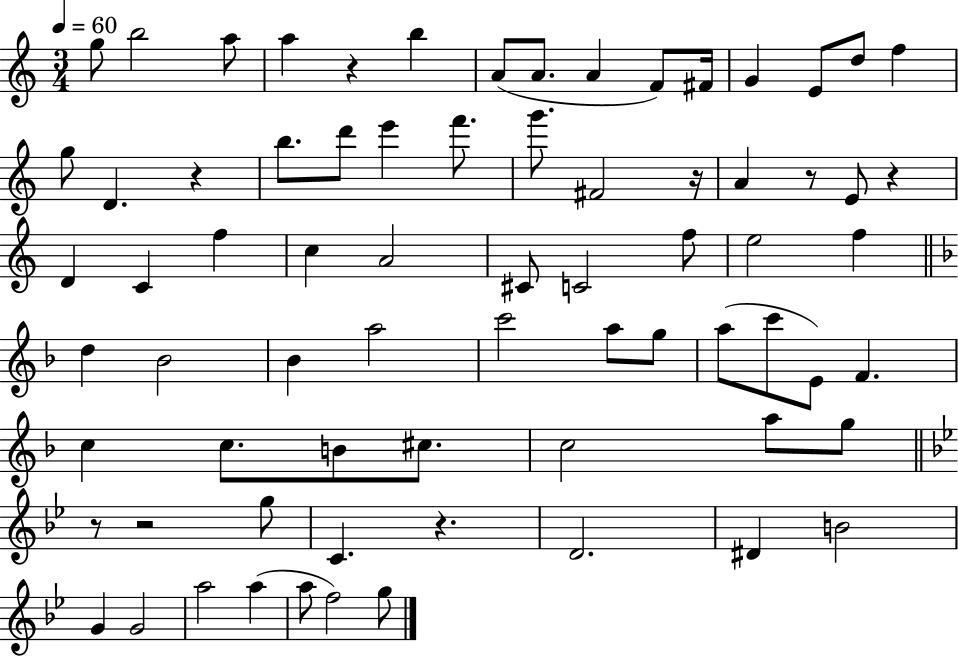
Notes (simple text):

G5/e B5/h A5/e A5/q R/q B5/q A4/e A4/e. A4/q F4/e F#4/s G4/q E4/e D5/e F5/q G5/e D4/q. R/q B5/e. D6/e E6/q F6/e. G6/e. F#4/h R/s A4/q R/e E4/e R/q D4/q C4/q F5/q C5/q A4/h C#4/e C4/h F5/e E5/h F5/q D5/q Bb4/h Bb4/q A5/h C6/h A5/e G5/e A5/e C6/e E4/e F4/q. C5/q C5/e. B4/e C#5/e. C5/h A5/e G5/e R/e R/h G5/e C4/q. R/q. D4/h. D#4/q B4/h G4/q G4/h A5/h A5/q A5/e F5/h G5/e